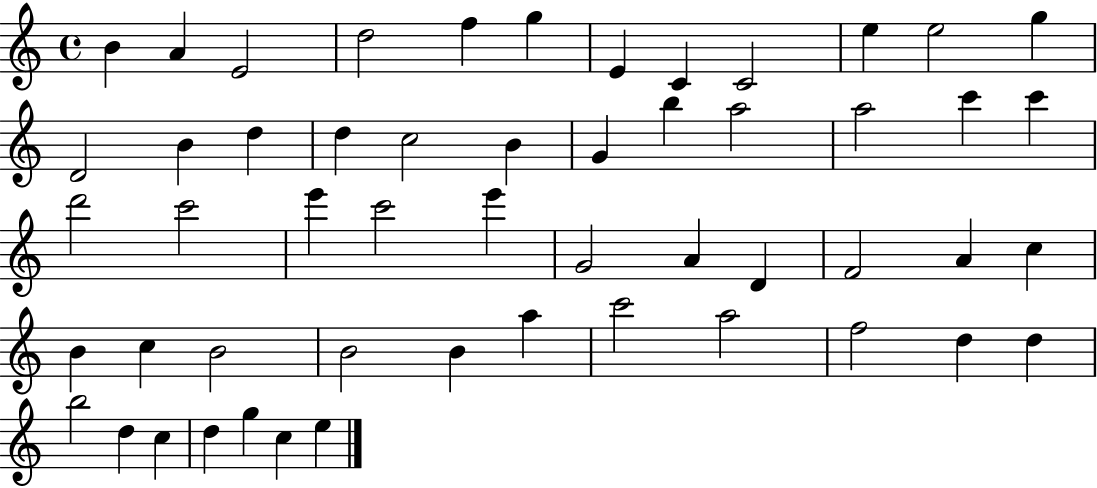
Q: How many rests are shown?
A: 0